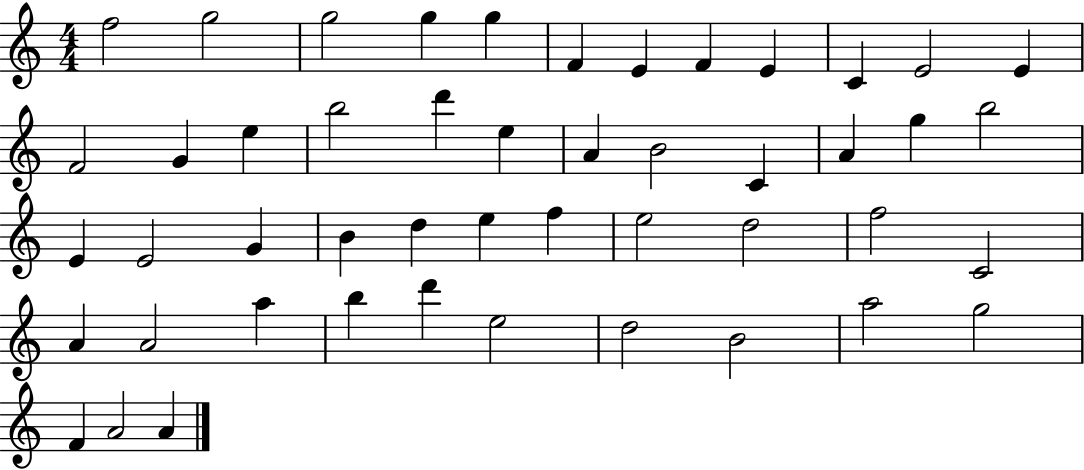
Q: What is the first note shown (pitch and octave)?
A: F5